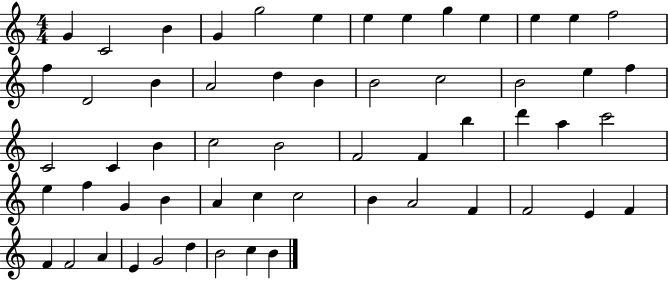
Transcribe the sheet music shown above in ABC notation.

X:1
T:
M:4/4
L:1/8
K:C
G2 C4 B2 | G2 g4 e2 | e2 e2 g2 e2 | e2 e2 f4 |
f2 D4 B2 | A4 d2 B2 | B4 c4 | B4 e2 f2 |
C4 C2 B2 | c4 B4 | F4 F2 b2 | d'2 a2 c'4 |
e2 f2 G2 B2 | A2 c2 c4 | B2 A4 F2 | F4 E2 F2 |
F2 F4 A2 | E2 G4 d2 | B4 c2 B2 |]